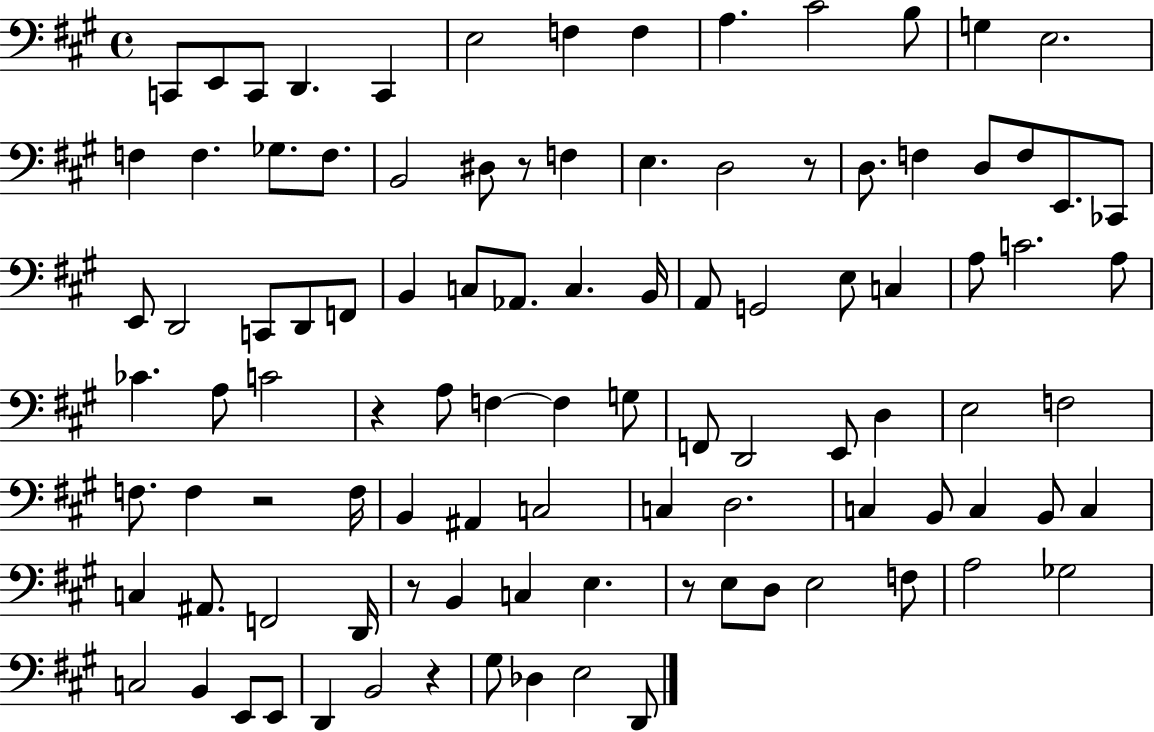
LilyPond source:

{
  \clef bass
  \time 4/4
  \defaultTimeSignature
  \key a \major
  c,8 e,8 c,8 d,4. c,4 | e2 f4 f4 | a4. cis'2 b8 | g4 e2. | \break f4 f4. ges8. f8. | b,2 dis8 r8 f4 | e4. d2 r8 | d8. f4 d8 f8 e,8. ces,8 | \break e,8 d,2 c,8 d,8 f,8 | b,4 c8 aes,8. c4. b,16 | a,8 g,2 e8 c4 | a8 c'2. a8 | \break ces'4. a8 c'2 | r4 a8 f4~ f4 g8 | f,8 d,2 e,8 d4 | e2 f2 | \break f8. f4 r2 f16 | b,4 ais,4 c2 | c4 d2. | c4 b,8 c4 b,8 c4 | \break c4 ais,8. f,2 d,16 | r8 b,4 c4 e4. | r8 e8 d8 e2 f8 | a2 ges2 | \break c2 b,4 e,8 e,8 | d,4 b,2 r4 | gis8 des4 e2 d,8 | \bar "|."
}